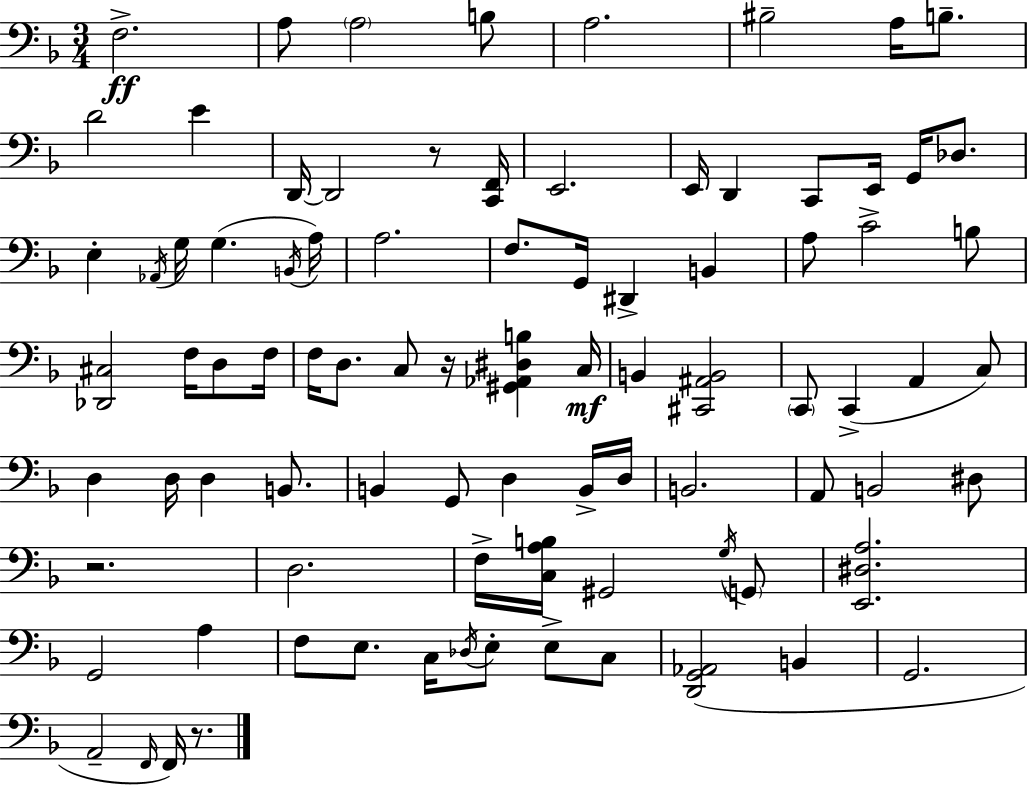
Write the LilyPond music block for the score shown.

{
  \clef bass
  \numericTimeSignature
  \time 3/4
  \key d \minor
  f2.->\ff | a8 \parenthesize a2 b8 | a2. | bis2-- a16 b8.-- | \break d'2 e'4 | d,16~ d,2 r8 <c, f,>16 | e,2. | e,16 d,4 c,8 e,16 g,16 des8. | \break e4-. \acciaccatura { aes,16 } g16 g4.( \acciaccatura { b,16 } a16) | a2. | f8. g,16 dis,4-> b,4 | a8 c'2-> b8 | \break <des, cis>2 f16 d8 f16 | f16 d8. c8 r16 <gis, aes, dis b>4 c16\mf | b,4 <cis, ais, b,>2 | \parenthesize c,8 c,4->( a,4 c8) | \break d4 d16 d4 b,8. | b,4 g,8 d4 b,16-> d16 | b,2. | a,8 b,2 dis8 | \break r2. | d2. | f16-> <c a b>16 gis,2 \acciaccatura { g16 } \parenthesize g,8 | <e, dis a>2. | \break g,2 a4 | f8 e8. c16 \acciaccatura { des16 } e8-. e8-> c8 | <d, g, aes,>2( b,4 | g,2. | \break a,2-- \grace { f,16 }) f,16 r8. | \bar "|."
}